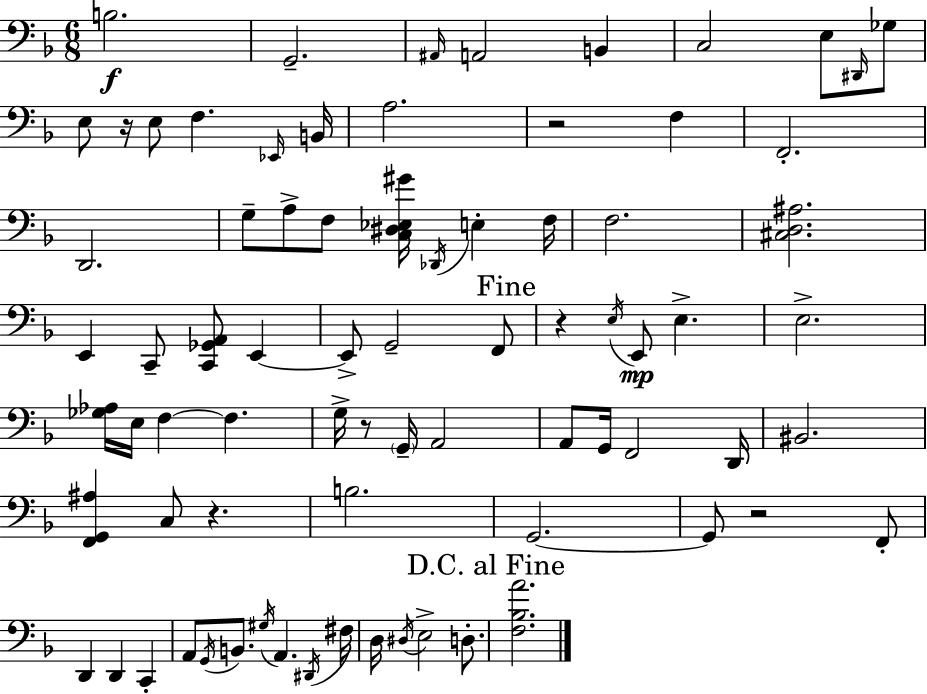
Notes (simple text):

B3/h. G2/h. {A#2/s} A2/h B2/q C3/h E3/e {D#2/s} Gb3/e E3/e R/s E3/e F3/q. {Eb2/s} B2/s A3/h. R/h F3/q F2/h. D2/h. G3/e A3/e F3/e [C3,D#3,Eb3,G#4]/s {Db2/s} E3/q F3/s F3/h. [C#3,D3,A#3]/h. E2/q C2/e [C2,Gb2,A2]/e E2/q E2/e G2/h F2/e R/q {E3/s} E2/e E3/q. E3/h. [Gb3,Ab3]/s E3/s F3/q F3/q. G3/s R/e G2/s A2/h A2/e G2/s F2/h D2/s B#2/h. [F2,G2,A#3]/q C3/e R/q. B3/h. G2/h. G2/e R/h F2/e D2/q D2/q C2/q A2/e {G2/s} B2/e. {G#3/s} A2/q. {D#2/s} F#3/s D3/s {D#3/s} E3/h D3/e. [F3,Bb3,A4]/h.